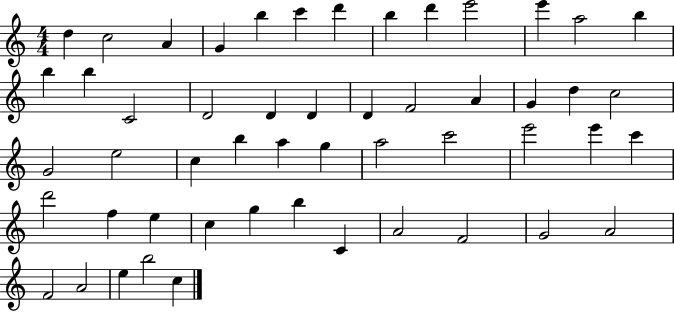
{
  \clef treble
  \numericTimeSignature
  \time 4/4
  \key c \major
  d''4 c''2 a'4 | g'4 b''4 c'''4 d'''4 | b''4 d'''4 e'''2 | e'''4 a''2 b''4 | \break b''4 b''4 c'2 | d'2 d'4 d'4 | d'4 f'2 a'4 | g'4 d''4 c''2 | \break g'2 e''2 | c''4 b''4 a''4 g''4 | a''2 c'''2 | e'''2 e'''4 c'''4 | \break d'''2 f''4 e''4 | c''4 g''4 b''4 c'4 | a'2 f'2 | g'2 a'2 | \break f'2 a'2 | e''4 b''2 c''4 | \bar "|."
}